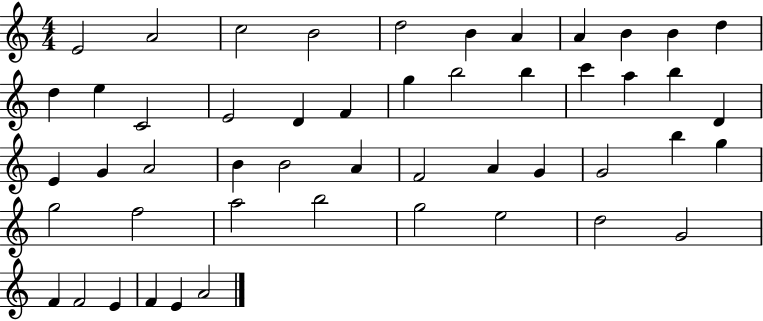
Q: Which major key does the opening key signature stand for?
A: C major